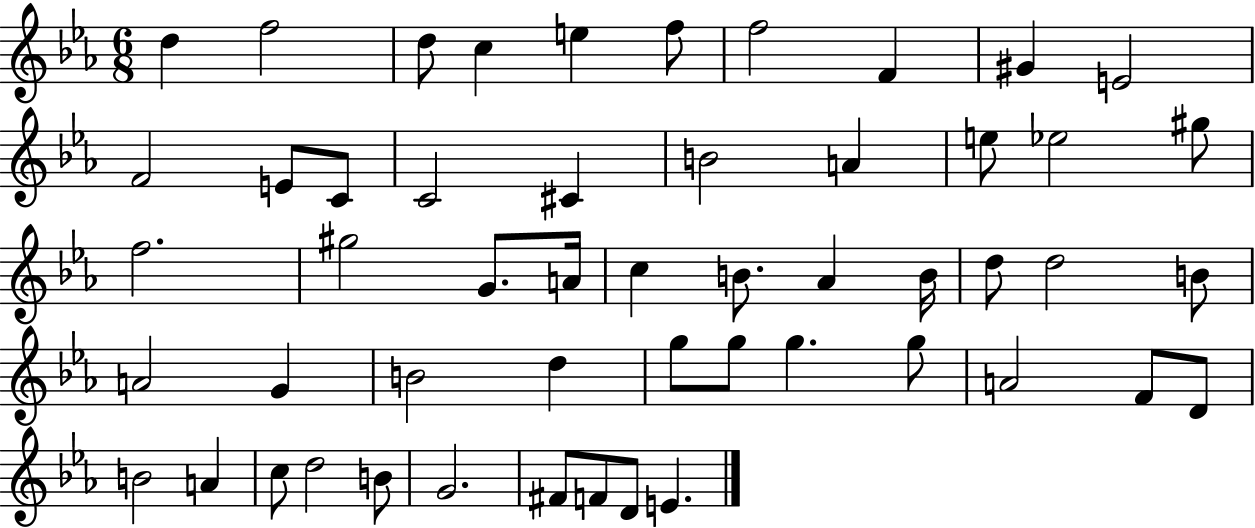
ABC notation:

X:1
T:
M:6/8
L:1/8
K:Eb
d2 f4 | d c2 =e2 f | f4 F2 | ^G2 =E4 |
F4 =E C | C4 ^C2 | =B4 =A2 | =e _e4 ^g |
f6 | ^g4 =G3/2 =A/2 | c2 =B3/2 A2 =B/2 | d d4 =B |
=A4 G2 | =B4 d2 | g g g3 g | =A4 F D |
=B4 =A2 | c d4 =B | G6 | ^F =F D =E3 |]